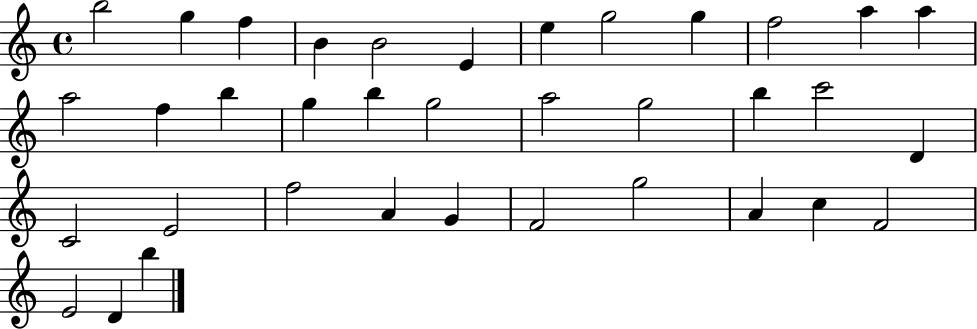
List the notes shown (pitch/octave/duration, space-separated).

B5/h G5/q F5/q B4/q B4/h E4/q E5/q G5/h G5/q F5/h A5/q A5/q A5/h F5/q B5/q G5/q B5/q G5/h A5/h G5/h B5/q C6/h D4/q C4/h E4/h F5/h A4/q G4/q F4/h G5/h A4/q C5/q F4/h E4/h D4/q B5/q